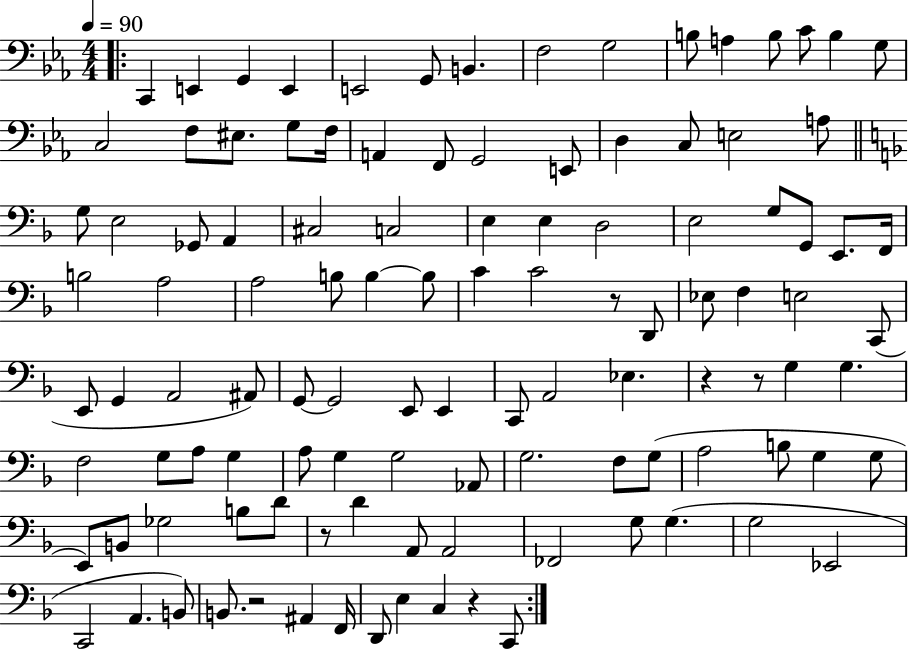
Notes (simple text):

C2/q E2/q G2/q E2/q E2/h G2/e B2/q. F3/h G3/h B3/e A3/q B3/e C4/e B3/q G3/e C3/h F3/e E#3/e. G3/e F3/s A2/q F2/e G2/h E2/e D3/q C3/e E3/h A3/e G3/e E3/h Gb2/e A2/q C#3/h C3/h E3/q E3/q D3/h E3/h G3/e G2/e E2/e. F2/s B3/h A3/h A3/h B3/e B3/q B3/e C4/q C4/h R/e D2/e Eb3/e F3/q E3/h C2/e E2/e G2/q A2/h A#2/e G2/e G2/h E2/e E2/q C2/e A2/h Eb3/q. R/q R/e G3/q G3/q. F3/h G3/e A3/e G3/q A3/e G3/q G3/h Ab2/e G3/h. F3/e G3/e A3/h B3/e G3/q G3/e E2/e B2/e Gb3/h B3/e D4/e R/e D4/q A2/e A2/h Fb2/h G3/e G3/q. G3/h Eb2/h C2/h A2/q. B2/e B2/e. R/h A#2/q F2/s D2/e E3/q C3/q R/q C2/e